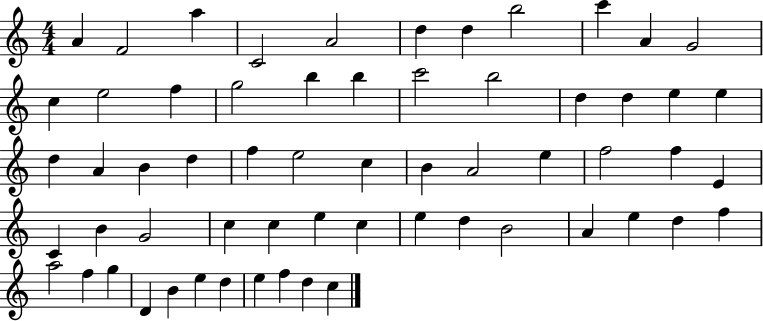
A4/q F4/h A5/q C4/h A4/h D5/q D5/q B5/h C6/q A4/q G4/h C5/q E5/h F5/q G5/h B5/q B5/q C6/h B5/h D5/q D5/q E5/q E5/q D5/q A4/q B4/q D5/q F5/q E5/h C5/q B4/q A4/h E5/q F5/h F5/q E4/q C4/q B4/q G4/h C5/q C5/q E5/q C5/q E5/q D5/q B4/h A4/q E5/q D5/q F5/q A5/h F5/q G5/q D4/q B4/q E5/q D5/q E5/q F5/q D5/q C5/q